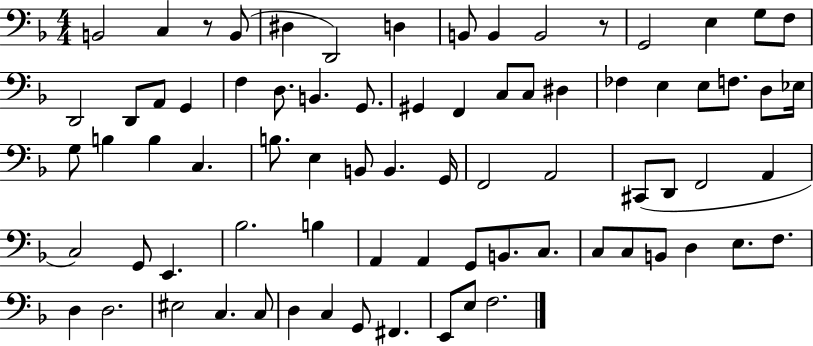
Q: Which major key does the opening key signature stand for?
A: F major